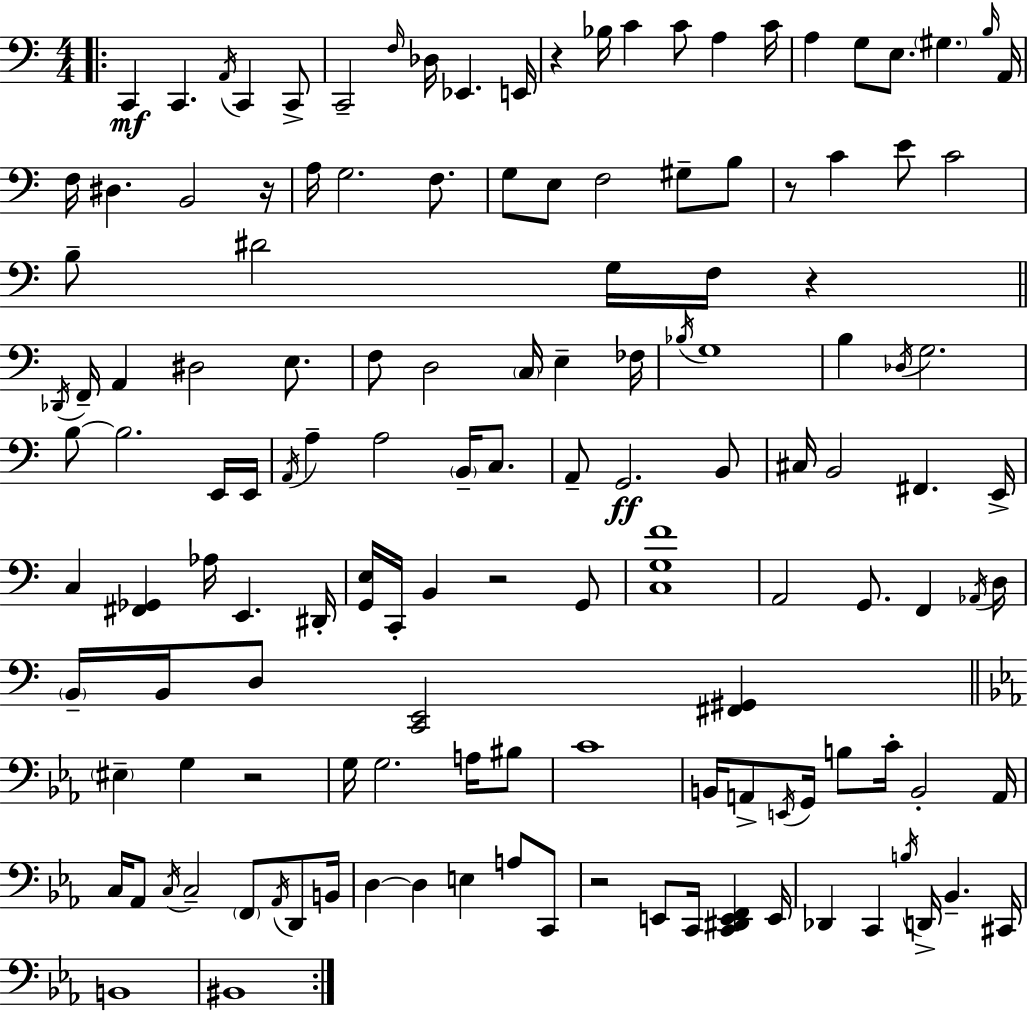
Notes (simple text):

C2/q C2/q. {A2/s} C2/q C2/e C2/h {F3/s} Db3/s Eb2/q. E2/s R/q Bb3/s C4/q C4/e A3/q C4/s A3/q G3/e E3/e. G#3/q. {B3/s} A2/s F3/s D#3/q. B2/h R/s A3/s G3/h. F3/e. G3/e E3/e F3/h G#3/e B3/e R/e C4/q E4/e C4/h B3/e D#4/h G3/s F3/s R/q {Db2/s} F2/s A2/q D#3/h E3/e. F3/e D3/h C3/s E3/q Fb3/s {Bb3/s} G3/w B3/q {Db3/s} G3/h. B3/e B3/h. E2/s E2/s {A2/s} A3/q A3/h B2/s C3/e. A2/e G2/h. B2/e C#3/s B2/h F#2/q. E2/s C3/q [F#2,Gb2]/q Ab3/s E2/q. D#2/s [G2,E3]/s C2/s B2/q R/h G2/e [C3,G3,F4]/w A2/h G2/e. F2/q {Ab2/s} D3/s B2/s B2/s D3/e [C2,E2]/h [F#2,G#2]/q E#3/q G3/q R/h G3/s G3/h. A3/s B#3/e C4/w B2/s A2/e {E2/s} G2/s B3/e C4/s B2/h A2/s C3/s Ab2/e {C3/s} C3/h F2/e {Ab2/s} D2/e B2/s D3/q D3/q E3/q A3/e C2/e R/h E2/e C2/s [C2,D#2,E2,F2]/q E2/s Db2/q C2/q {B3/s} D2/s Bb2/q. C#2/s B2/w B#2/w